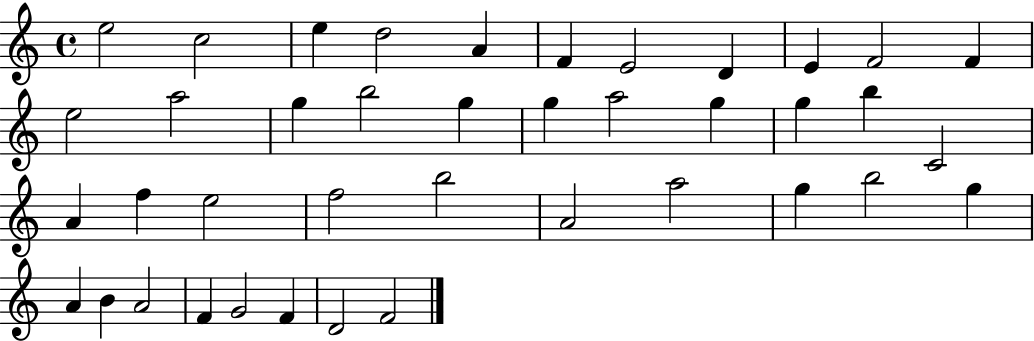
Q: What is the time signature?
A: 4/4